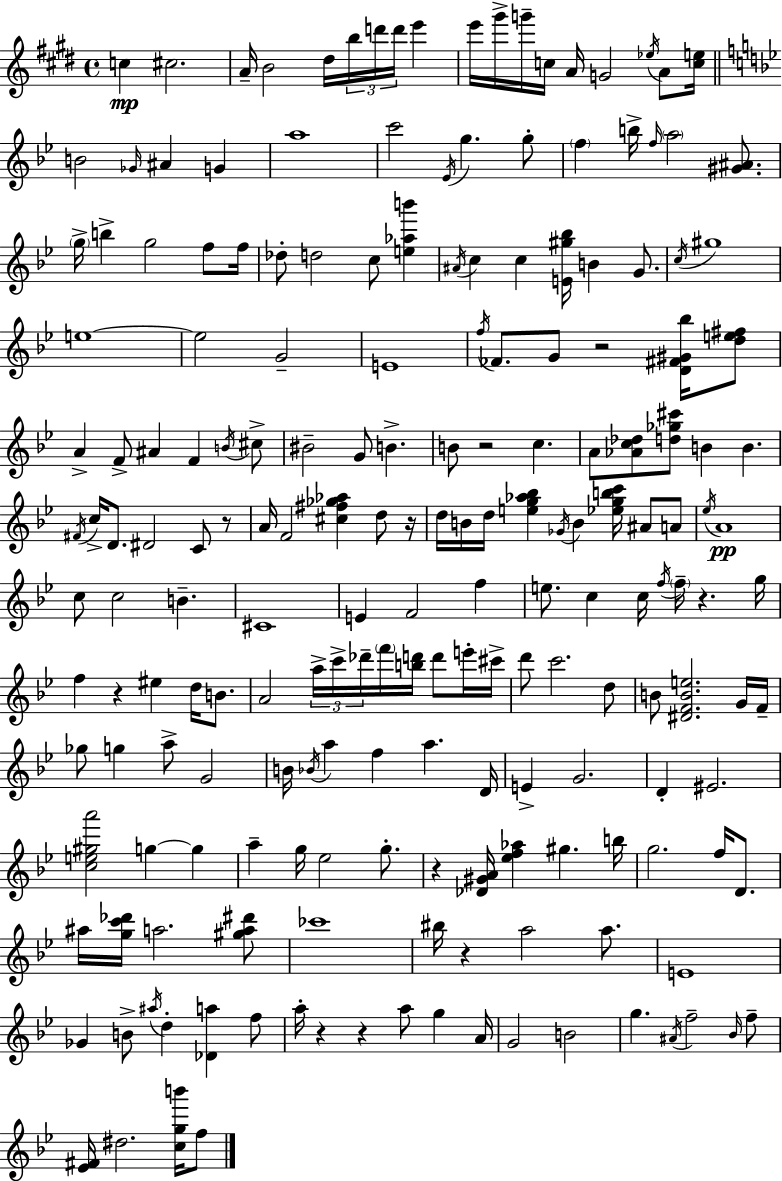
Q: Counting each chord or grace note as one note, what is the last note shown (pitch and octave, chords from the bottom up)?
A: F5